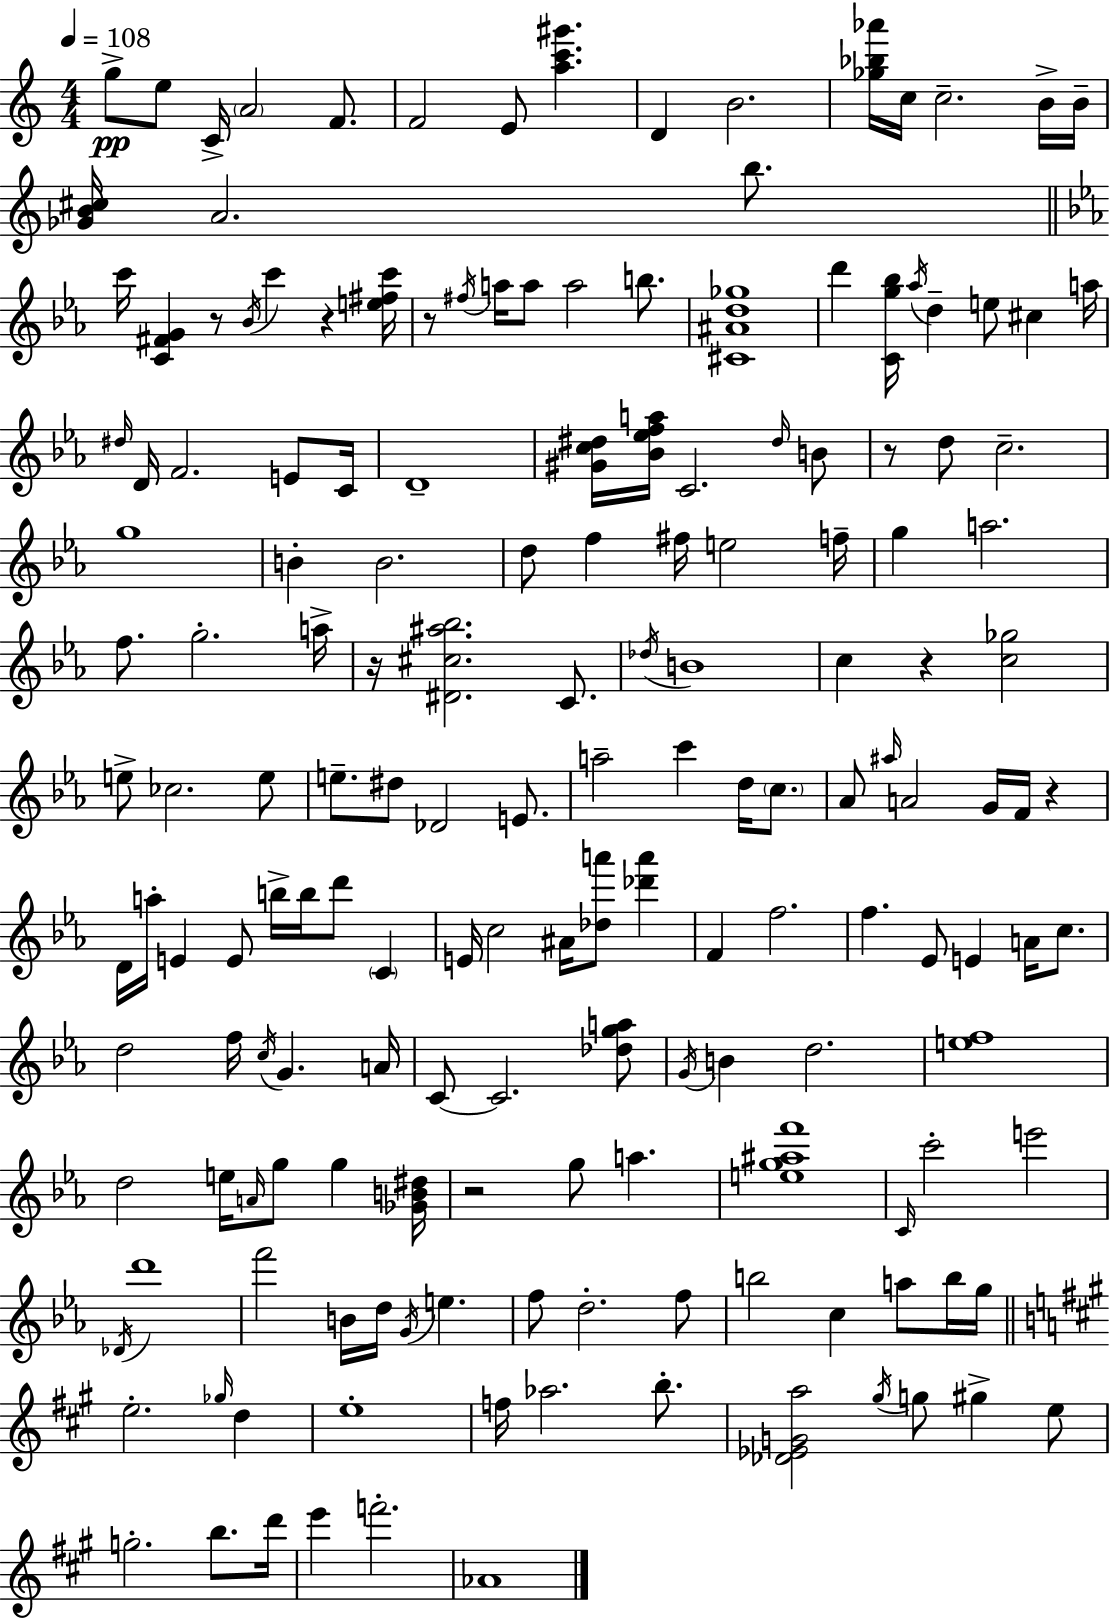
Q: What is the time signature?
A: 4/4